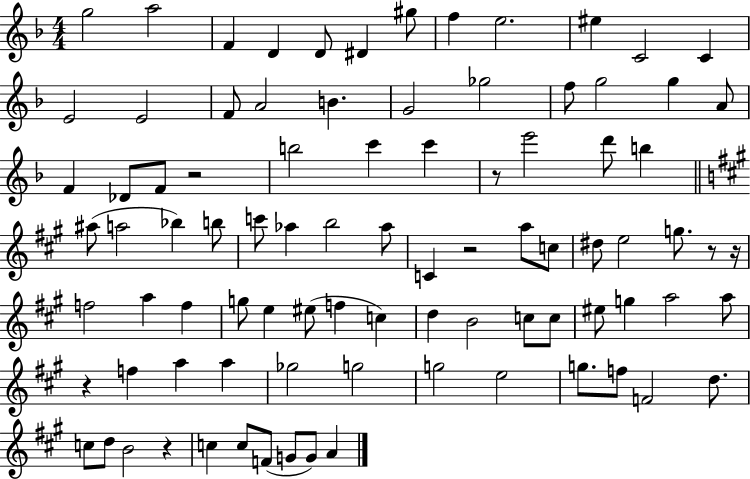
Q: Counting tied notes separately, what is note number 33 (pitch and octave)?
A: A#5